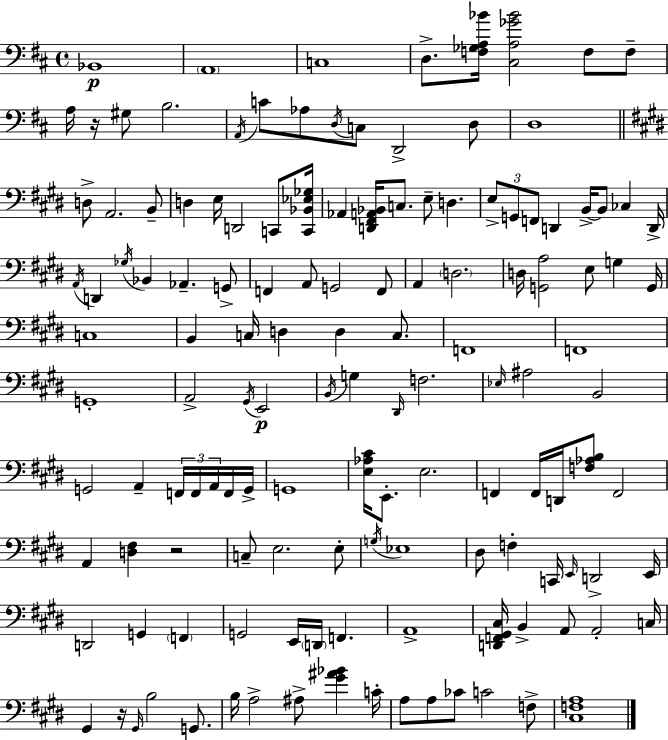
{
  \clef bass
  \time 4/4
  \defaultTimeSignature
  \key d \major
  bes,1\p | \parenthesize a,1 | c1 | d8.-> <f ges a bes'>16 <cis a ges' bes'>2 f8 f8-- | \break a16 r16 gis8 b2. | \acciaccatura { a,16 } c'8 aes8 \acciaccatura { d16 } c8 d,2-> d8 | d1 | \bar "||" \break \key e \major d8-> a,2. b,8-- | d4 e16 d,2 c,8 <c, bes, ees ges>16 | aes,4 <d, fis, a, bes,>16 c8. e8-- d4. | \tuplet 3/2 { e8-> g,8 f,8 } d,4 b,16->~ b,8 ces4 d,16-> | \break \acciaccatura { a,16 } d,4 \acciaccatura { ges16 } bes,4 aes,4.-- g,8-> | f,4 a,8 g,2 f,8 | a,4 \parenthesize d2. | d16 <g, a>2 e8 g4 g,16 | \break c1 | b,4 c16 d4 d4 c8. | f,1 | f,1 | \break g,1-. | a,2-> \acciaccatura { gis,16 }\p e,2 | \acciaccatura { b,16 } g4 \grace { dis,16 } f2. | \grace { ees16 } ais2 b,2 | \break g,2 a,4-- \tuplet 3/2 { f,16 f,16 a,16 } f,16 g,16-> | g,1 | <e aes cis'>16 e,8.-. e2. | f,4 f,16 d,16 <f aes b>8 f,2 | \break a,4 <d fis>4 r2 | c8-- e2. e8-. | \acciaccatura { g16 } ees1 | dis8 f4-. c,16 \grace { e,16 } d,2-> e,16 | \break d,2 g,4 \parenthesize f,4 | g,2 e,16 \parenthesize d,16 f,4. | a,1-> | <d, f, gis, cis>16 b,4-> a,8 a,2-. c16 | \break gis,4 r16 \grace { gis,16 } b2 g,8. | b16 a2-> ais8-> <gis' ais' bes'>4 c'16-. | a8 a8 ces'8 c'2 f8-> | <cis f a>1 | \break \bar "|."
}